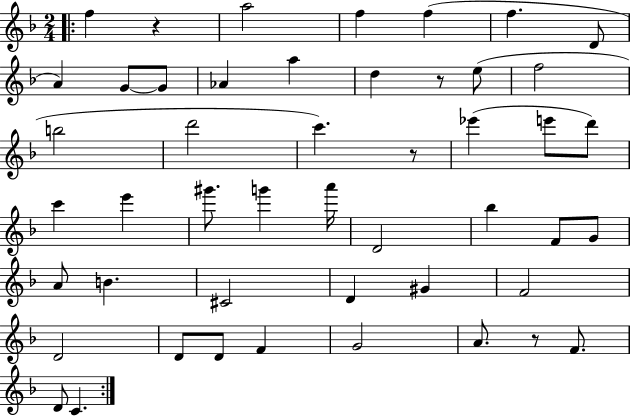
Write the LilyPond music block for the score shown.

{
  \clef treble
  \numericTimeSignature
  \time 2/4
  \key f \major
  \repeat volta 2 { \bar ".|:" f''4 r4 | a''2 | f''4 f''4( | f''4. d'8 | \break a'4) g'8~ g'8 | aes'4 a''4 | d''4 r8 e''8( | f''2 | \break b''2 | d'''2 | c'''4.) r8 | ees'''4( e'''8 d'''8) | \break c'''4 e'''4 | gis'''8. g'''4 a'''16 | d'2 | bes''4 f'8 g'8 | \break a'8 b'4. | cis'2 | d'4 gis'4 | f'2 | \break d'2 | d'8 d'8 f'4 | g'2 | a'8. r8 f'8. | \break d'8 c'4. | }
}